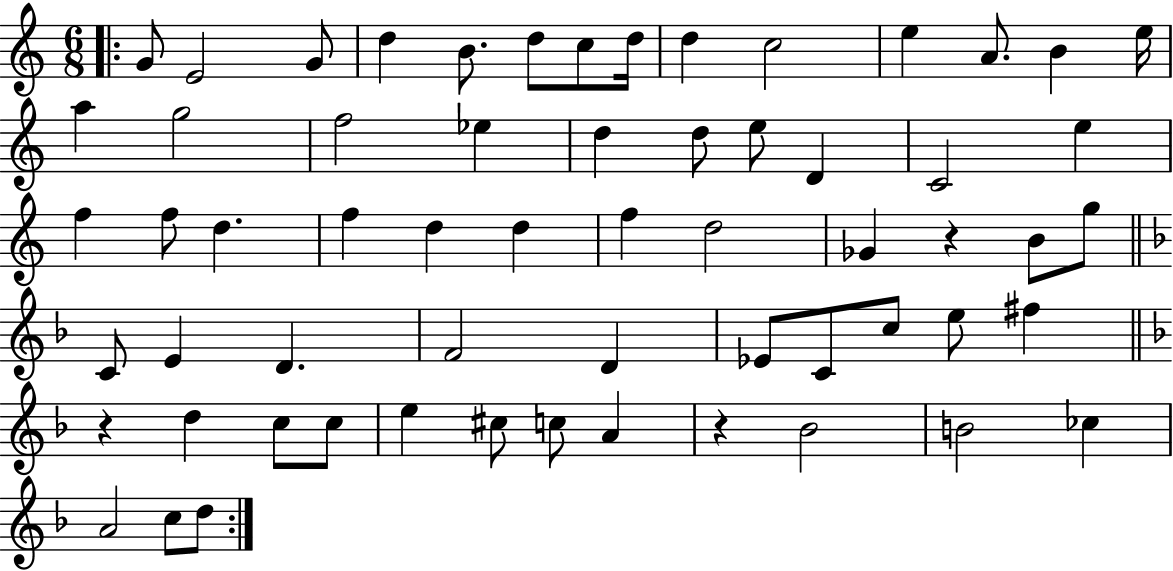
X:1
T:
M:6/8
L:1/8
K:C
|: G E4 G | d2 B3/2 d c d/2 | d2 c4 | e2 A3/2 B2 e/2 |
a2 g4 | f4 _e2 | d2 d e D2 | C4 e2 |
f2 f d3 | f2 d2 d2 | f2 d4 | _G2 z2 B =g ||
K:Dm
C E2 D3 | F4 D2 | _E C c =e ^f2 ||
K:F
z2 d2 c c | e2 ^c =c A2 | z2 B4 | =B4 _c2 |
A4 c d :|